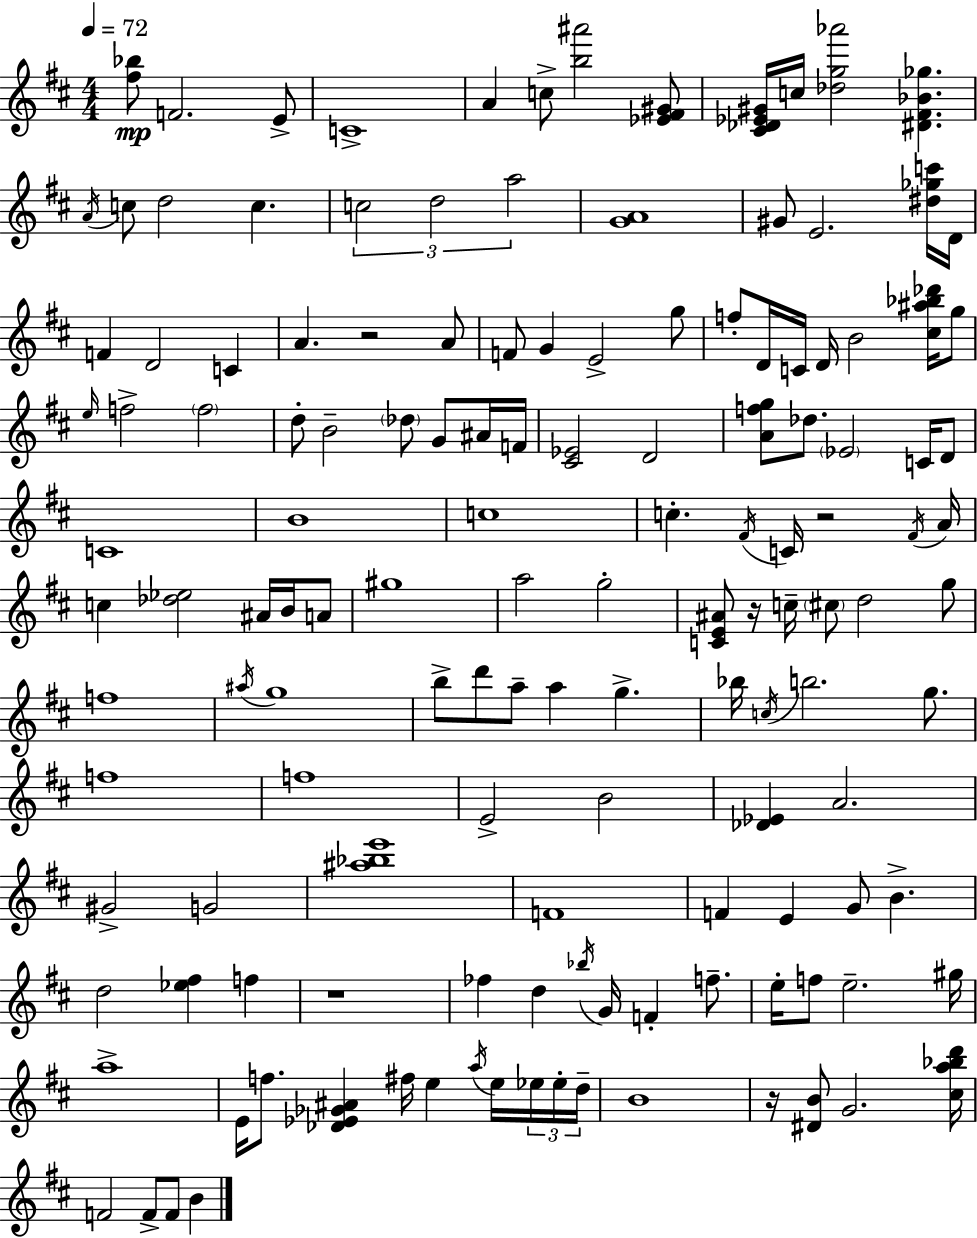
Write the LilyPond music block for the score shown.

{
  \clef treble
  \numericTimeSignature
  \time 4/4
  \key d \major
  \tempo 4 = 72
  <fis'' bes''>8\mp f'2. e'8-> | c'1-> | a'4 c''8-> <b'' ais'''>2 <ees' fis' gis'>8 | <cis' des' ees' gis'>16 c''16 <des'' g'' aes'''>2 <dis' fis' bes' ges''>4. | \break \acciaccatura { a'16 } c''8 d''2 c''4. | \tuplet 3/2 { c''2 d''2 a''2 } | <g' a'>1 | gis'8 e'2. <dis'' ges'' c'''>16 d'16 | \break f'4 d'2 c'4 | a'4. r2 a'8 | f'8 g'4 e'2-> g''8 | f''8-. d'16 c'16 d'16 b'2 <cis'' ais'' bes'' des'''>16 g''8 | \break \grace { e''16 } f''2-> \parenthesize f''2 | d''8-. b'2-- \parenthesize des''8 g'8 ais'16 f'16 | <cis' ees'>2 d'2 | <a' f'' g''>8 des''8. \parenthesize ees'2 c'16 d'8 | \break c'1 | b'1 | c''1 | c''4.-. \acciaccatura { fis'16 } c'16 r2 \acciaccatura { fis'16 } a'16 | \break c''4 <des'' ees''>2 ais'16 b'16 a'8 | gis''1 | a''2 g''2-. | <c' e' ais'>8 r16 c''16-- \parenthesize cis''8 d''2 g''8 | \break f''1 | \acciaccatura { ais''16 } g''1 | b''8-> d'''8 a''8-- a''4 g''4.-> | bes''16 \acciaccatura { c''16 } b''2. g''8. | \break f''1 | f''1 | e'2-> b'2 | <des' ees'>4 a'2. | \break gis'2-> g'2 | <ais'' bes'' e'''>1 | f'1 | f'4 e'4 g'8 b'4.-> | \break d''2 <ees'' fis''>4 f''4 | r1 | fes''4 d''4 \acciaccatura { bes''16 } g'16 f'4-. f''8.-- | e''16-. f''8 e''2.-- gis''16 | \break a''1-> | e'16 f''8. <des' ees' ges' ais'>4 fis''16 e''4 \acciaccatura { a''16 } e''16 \tuplet 3/2 { ees''16 ees''16-. d''16-- } | b'1 | r16 <dis' b'>8 g'2. <cis'' a'' bes'' d'''>16 | \break f'2 f'8-> f'8 b'4 | \bar "|."
}